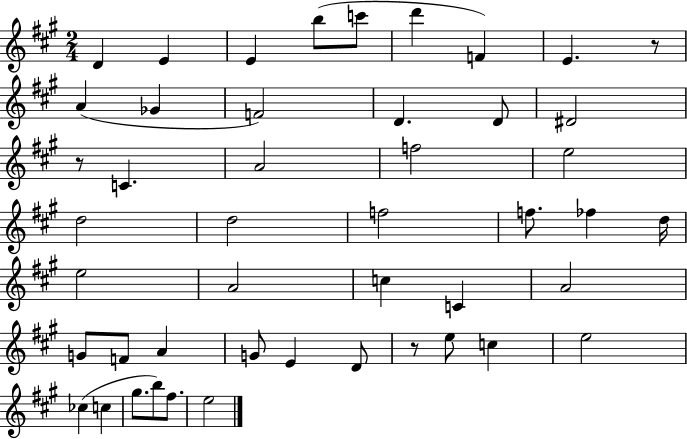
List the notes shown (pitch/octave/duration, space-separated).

D4/q E4/q E4/q B5/e C6/e D6/q F4/q E4/q. R/e A4/q Gb4/q F4/h D4/q. D4/e D#4/h R/e C4/q. A4/h F5/h E5/h D5/h D5/h F5/h F5/e. Fb5/q D5/s E5/h A4/h C5/q C4/q A4/h G4/e F4/e A4/q G4/e E4/q D4/e R/e E5/e C5/q E5/h Cb5/q C5/q G#5/e. B5/e F#5/e. E5/h